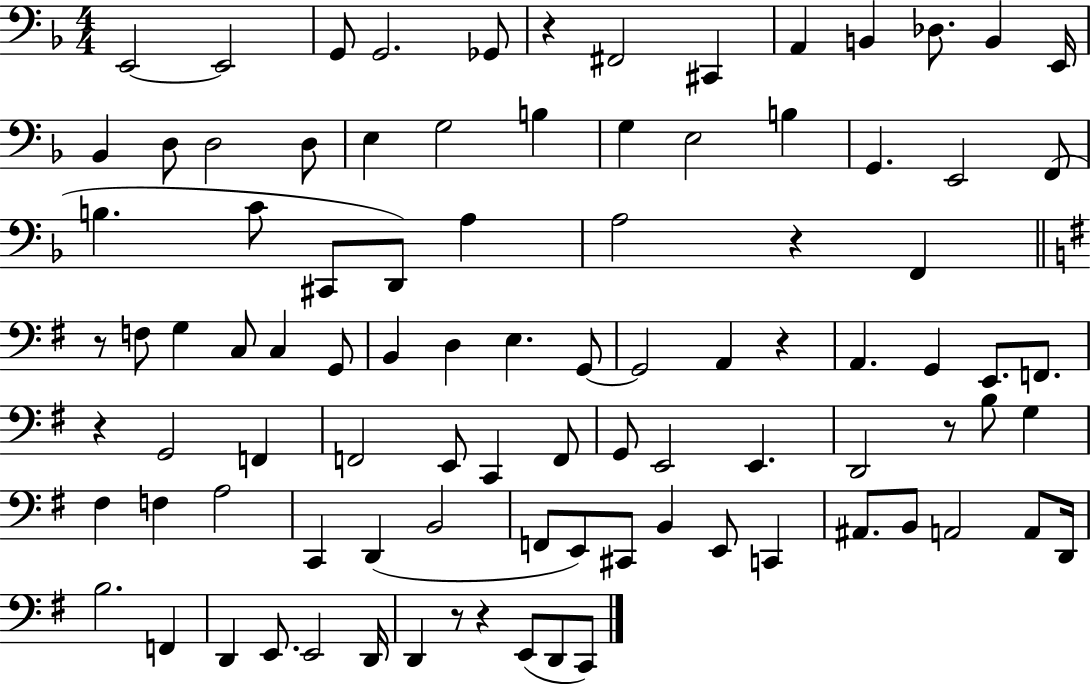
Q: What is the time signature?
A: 4/4